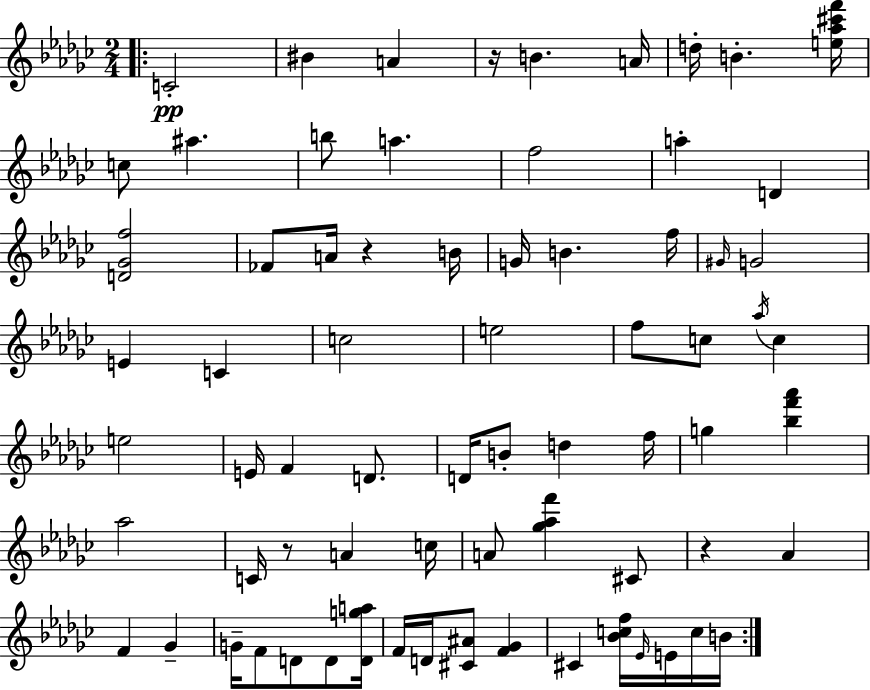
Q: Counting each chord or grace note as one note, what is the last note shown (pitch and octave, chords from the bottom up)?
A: B4